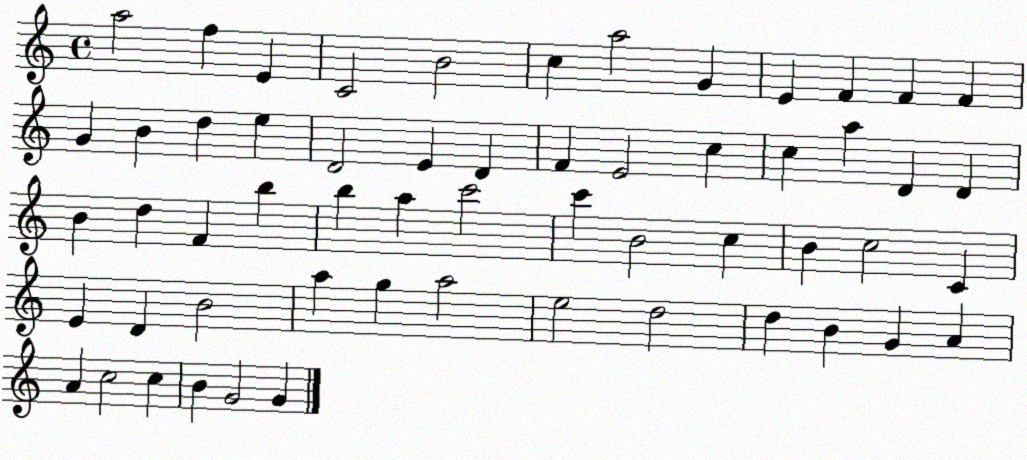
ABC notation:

X:1
T:
M:C
L:1/8
K:C
a4 f2 E2 | C4 B4 | c2 a4 G2 | E2 F2 F2 F2 |
G2 B2 d2 e2 | D4 E2 D2 | F2 E4 c2 | c2 a2 D2 D2 |
B2 d2 F2 b2 | b2 a2 c'4 | c'2 B4 c2 | B2 c4 C2 |
E2 D2 B4 | a2 g2 a4 | e4 d4 | d2 B2 G2 A2 |
A2 c4 c2 | B2 G4 G2 |]